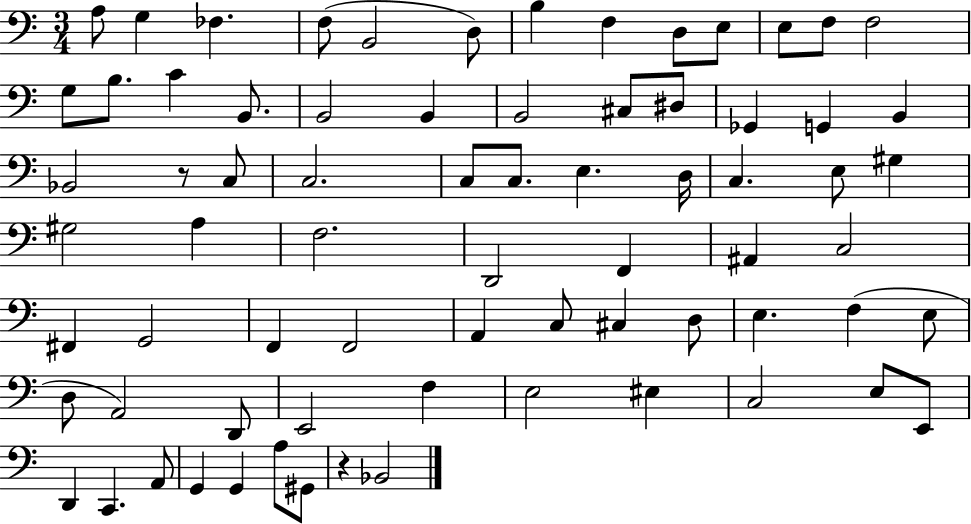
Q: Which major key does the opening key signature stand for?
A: C major